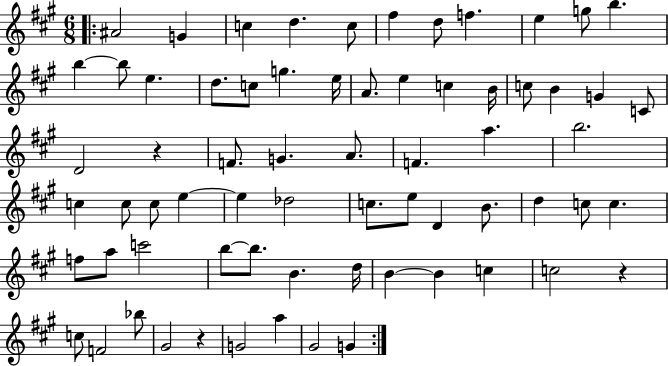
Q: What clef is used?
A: treble